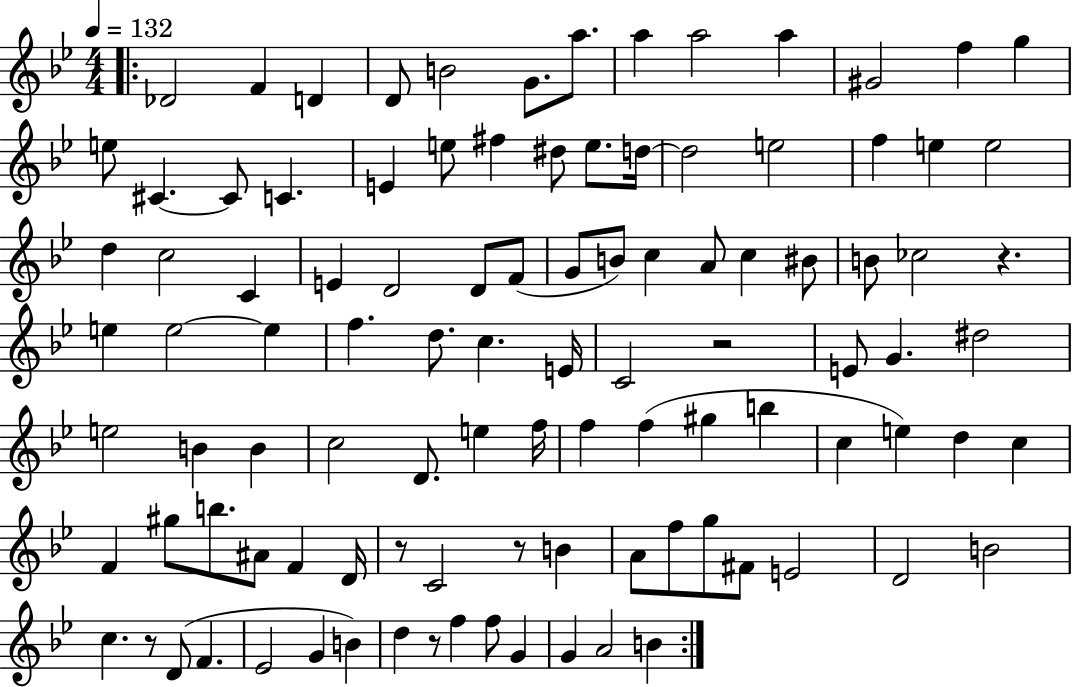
{
  \clef treble
  \numericTimeSignature
  \time 4/4
  \key bes \major
  \tempo 4 = 132
  \repeat volta 2 { \bar ".|:" des'2 f'4 d'4 | d'8 b'2 g'8. a''8. | a''4 a''2 a''4 | gis'2 f''4 g''4 | \break e''8 cis'4.~ cis'8 c'4. | e'4 e''8 fis''4 dis''8 e''8. d''16~ | d''2 e''2 | f''4 e''4 e''2 | \break d''4 c''2 c'4 | e'4 d'2 d'8 f'8( | g'8 b'8) c''4 a'8 c''4 bis'8 | b'8 ces''2 r4. | \break e''4 e''2~ e''4 | f''4. d''8. c''4. e'16 | c'2 r2 | e'8 g'4. dis''2 | \break e''2 b'4 b'4 | c''2 d'8. e''4 f''16 | f''4 f''4( gis''4 b''4 | c''4 e''4) d''4 c''4 | \break f'4 gis''8 b''8. ais'8 f'4 d'16 | r8 c'2 r8 b'4 | a'8 f''8 g''8 fis'8 e'2 | d'2 b'2 | \break c''4. r8 d'8( f'4. | ees'2 g'4 b'4) | d''4 r8 f''4 f''8 g'4 | g'4 a'2 b'4 | \break }
}